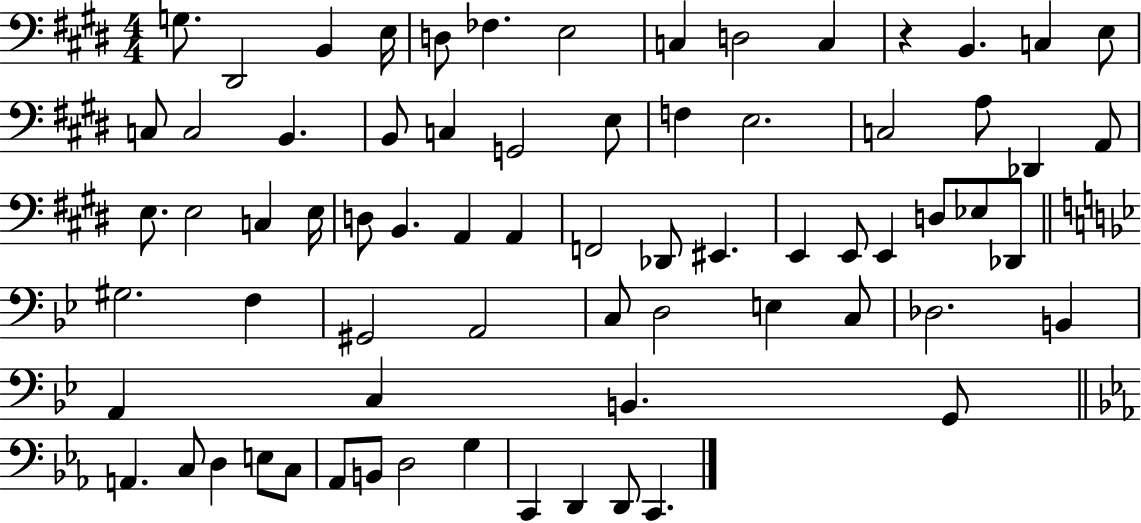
X:1
T:
M:4/4
L:1/8
K:E clef=bass
=G,3/2 D,,4 B,,2 E,/2 | =D, _F,3 E,4 | =C,2 =D,4 =C,2 | z2 B,,3 =C,2 E, |
=C, =C,4 B,,3 | B,, =C,2 =G,,4 E, | =F,2 E,6 | =C,4 A, _D,,2 A,, |
E,3/2 E,4 =C,2 E,/2 | =D, B,,3 A,,2 A,,2 | =F,,4 _D,, ^E,,3 | E,,2 E,, E,,2 =D, _E, _D,, ||
K:Bb clef=bass
^G,6 F,2 | ^G,,4 A,,4 | C, D,4 =E,2 C, | _D,6 =B,,2 |
A,,2 C,2 =B,,3 G,, ||
K:Eb clef=bass
=A,,3 C, D,2 =E, C, | A,, =B,, D,4 G,2 | C,,2 D,,2 D,, C,,3 |]